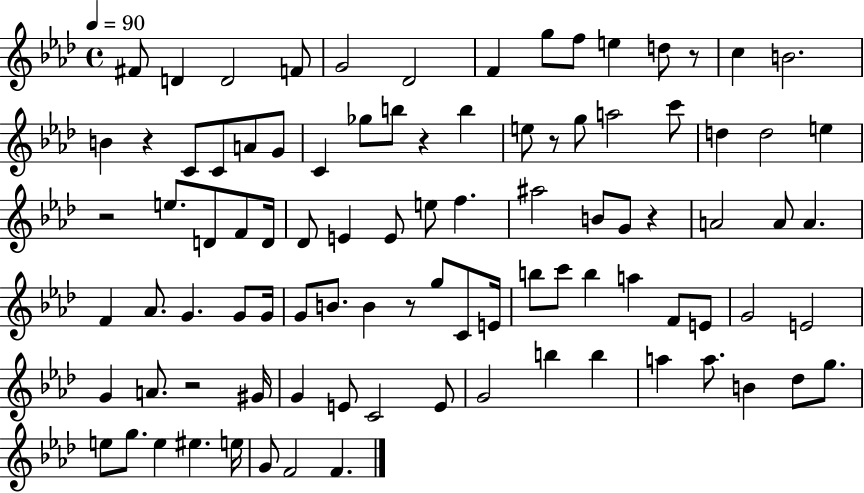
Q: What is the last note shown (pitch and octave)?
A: F4